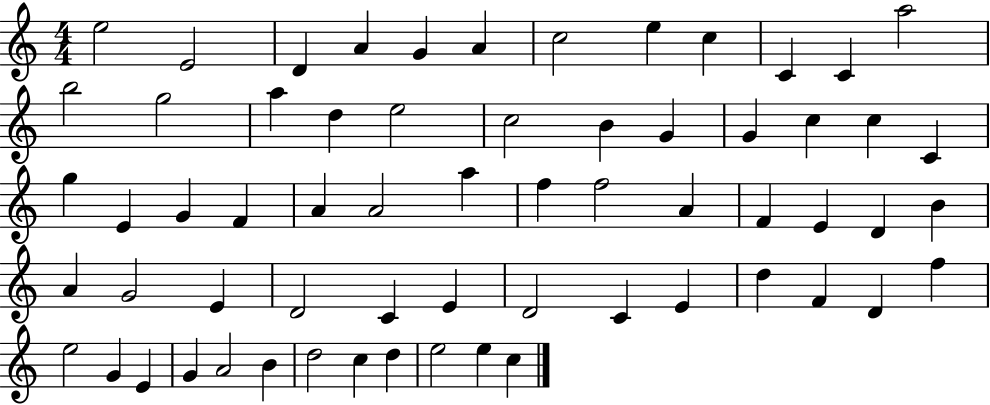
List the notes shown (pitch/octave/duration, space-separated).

E5/h E4/h D4/q A4/q G4/q A4/q C5/h E5/q C5/q C4/q C4/q A5/h B5/h G5/h A5/q D5/q E5/h C5/h B4/q G4/q G4/q C5/q C5/q C4/q G5/q E4/q G4/q F4/q A4/q A4/h A5/q F5/q F5/h A4/q F4/q E4/q D4/q B4/q A4/q G4/h E4/q D4/h C4/q E4/q D4/h C4/q E4/q D5/q F4/q D4/q F5/q E5/h G4/q E4/q G4/q A4/h B4/q D5/h C5/q D5/q E5/h E5/q C5/q